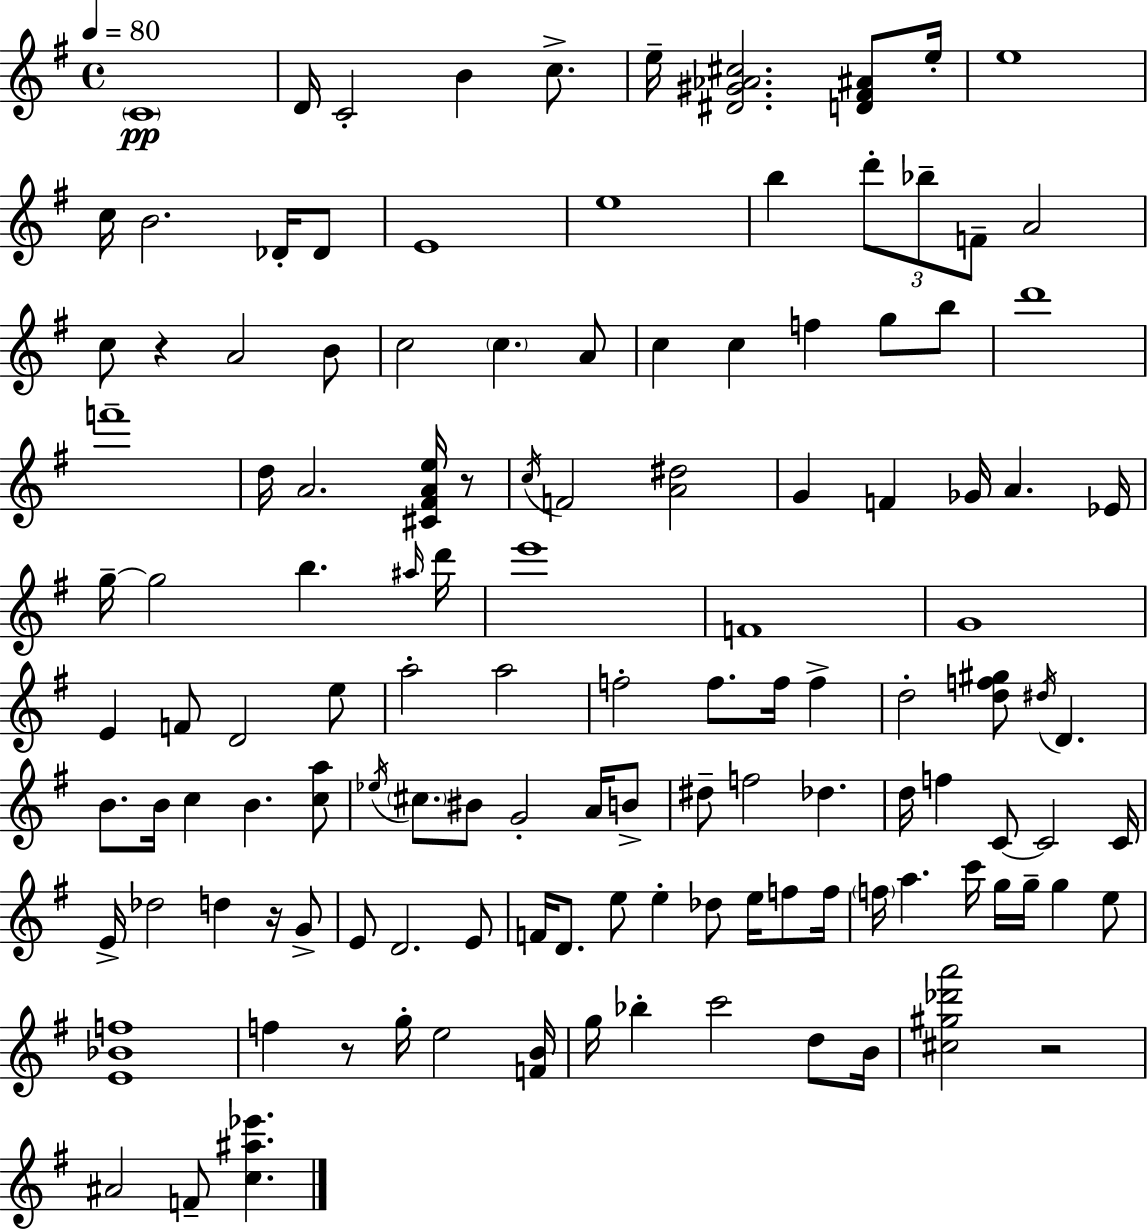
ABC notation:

X:1
T:
M:C
L:1/8
Q:1/4=80
K:G
!pp!C8 | D/2 .C4 B2 !accent!c3/2 | !tenuto!e/2 [^D^G_A^c]6 [=DF^A] .e/2 | e8 |
c/2 B6 ._D/2 _D | E8 | e8 | b2 (3.d' !tenuto!_b !tenuto!=F A4 |
c z2 A4 B | c4 c3 A | c2 c2 =f2 g b | d'8 |
!tenuto!=f'8 | d/2 A6 [^CFAe]/2 z | {/c/2} =F4 [A^d]4 | G2 =F2 _G/2 A3 _E/2 |
!tenuto!g/2- g4 b3 {^a/2} d'/2 | e'8 | =F8 | G8 |
E2 =F D4 e | .a4 a4 | .=f4 =f3/2 =f/2 !accent!=f2 | .d4 [d=f^g] {/^d/2} =D3 |
B3/2 B/2 c2 B3 [ca] | {/_e/2} ^c3/2 ^B .G4 A/2 !accent!=B | !tenuto!^d =f4 _d3 | d/2 =f2 C- C4 C/2 |
!accent!E/2 _d4 =d2 z/2 !accent!G | E D6 E | =F/2 D3/2 e .e2 _d e/2 =f =f/2 | =f/2 a3 c'/2 g/2 !tenuto!g/2 g2 e |
[E_B=f]8 | =f2 z .g/2 e4 [=FB]/2 | g/2 ._b2 c'4 d =B/2 | [^c^g_d'a']4 z4 |
^A4 !tenuto!=F [c^a_e']3 |]